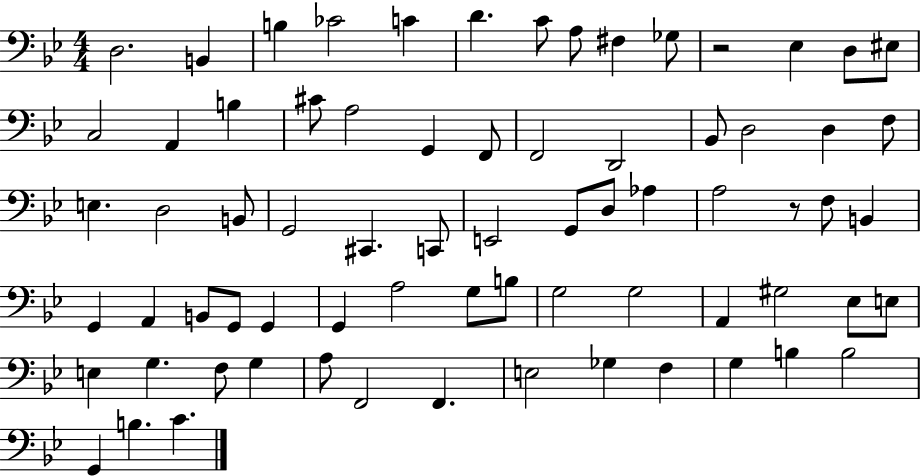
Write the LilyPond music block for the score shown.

{
  \clef bass
  \numericTimeSignature
  \time 4/4
  \key bes \major
  d2. b,4 | b4 ces'2 c'4 | d'4. c'8 a8 fis4 ges8 | r2 ees4 d8 eis8 | \break c2 a,4 b4 | cis'8 a2 g,4 f,8 | f,2 d,2 | bes,8 d2 d4 f8 | \break e4. d2 b,8 | g,2 cis,4. c,8 | e,2 g,8 d8 aes4 | a2 r8 f8 b,4 | \break g,4 a,4 b,8 g,8 g,4 | g,4 a2 g8 b8 | g2 g2 | a,4 gis2 ees8 e8 | \break e4 g4. f8 g4 | a8 f,2 f,4. | e2 ges4 f4 | g4 b4 b2 | \break g,4 b4. c'4. | \bar "|."
}